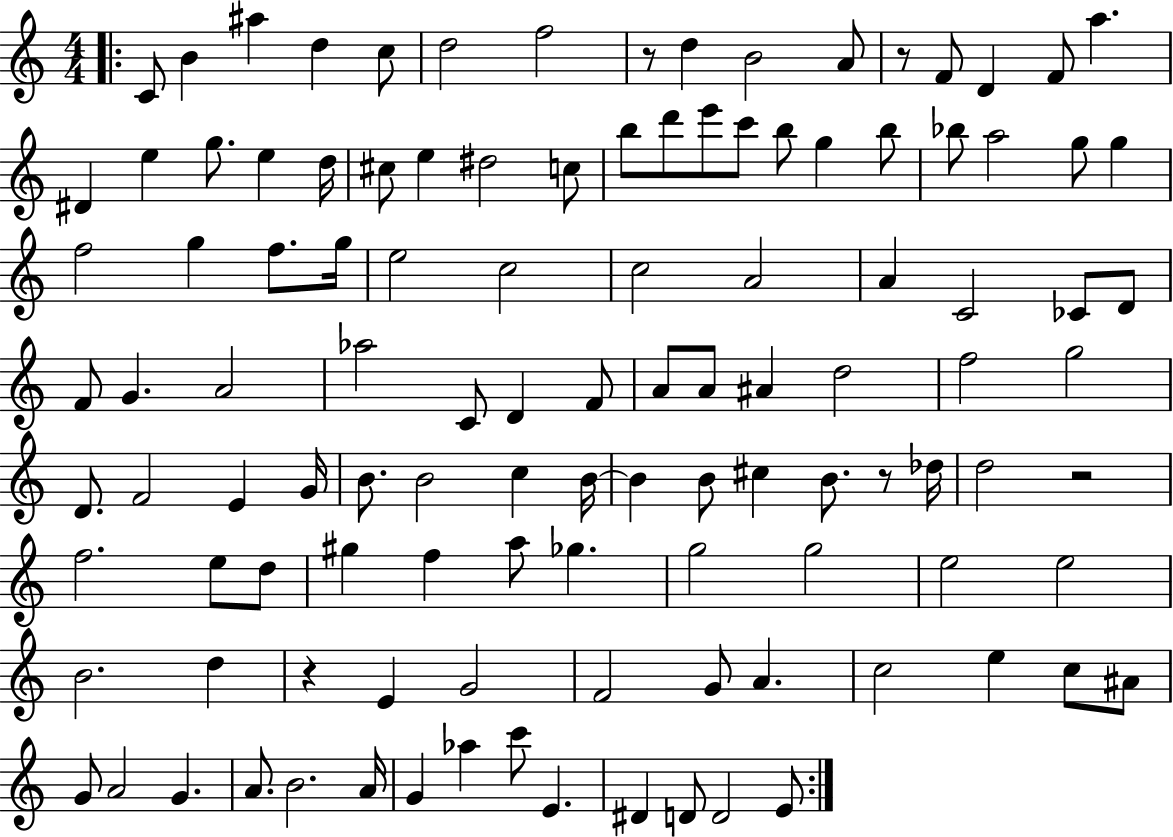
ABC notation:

X:1
T:
M:4/4
L:1/8
K:C
|: C B2 ^a2 d2 c | d4 f4 | z d2 B4 A | z F D2 F a3 |
^D2 e2 g3/2 e2 =d/2 | ^c e2 ^d4 =c | b d' e' c' b g2 b | _b a4 g g2 |
f4 g2 f3/2 g/2 | e4 c4 | c4 A4 | A2 C4 _C D |
F G3 A4 | _a4 C D2 F | A A ^A2 d4 | f4 g4 |
D3/2 F4 E2 G/2 | B3/2 B4 c2 B/2- | B2 B ^c2 B3/2 z _d/2 | d4 z4 |
f6 e d | ^g2 f2 a _g3 | g4 g4 | e4 e4 |
B6 d2 | z2 E2 G4 | F4 G A3 | c4 e2 c ^A |
G A4 G3 | A3/2 B6 A/2 | G2 _a2 c' E3 | ^D2 =D =D4 E :|